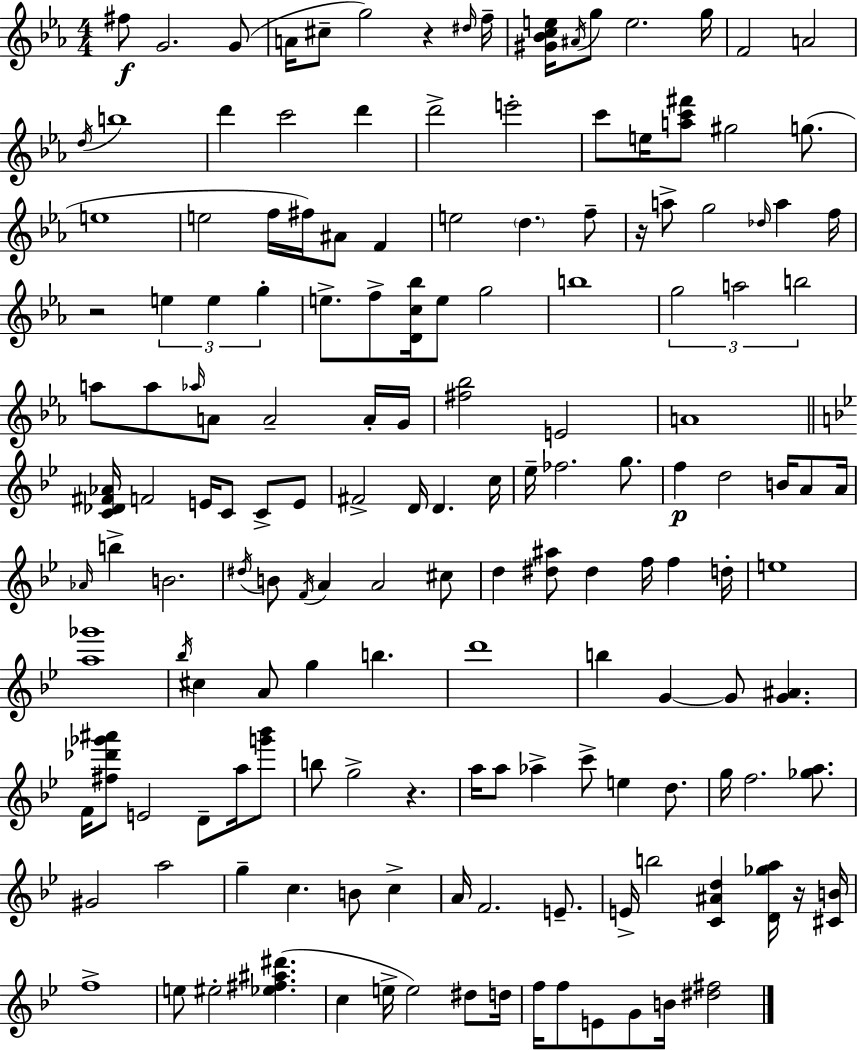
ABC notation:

X:1
T:
M:4/4
L:1/8
K:Cm
!f!^f G6 (G | =A/2 !tenuto!^c g4) z2 {^d/2} !tenuto!f/2 | [^GBc=e]/2 {/^A/2} =g =e6 =g/2 | F4 =A4 |
{/d/2} =b8 | d'2 c'4 d'2 | !accent!d'4 .=e'4 | c' =e/2 [=ac'^f'] ^g4 (=g3/2 |
=e8 | =e4 f/2 ^f/2) ^A =F2 | =e4 d3 !tenuto!f | z/2 !accent!=a g4 {_d/2} =a2 f/2 |
z4 (3=e2 =e2 .g2 | !accent!=e3/2 !accent!f [Dcb]/2 =e g4 | =b8 | (3g4 =a4 =b4 |
=a =a {_a/2} =A !tenuto!=A4 .=A/2 G/2 | [^fb]4 =E4 | =A8 ||
K:Gm
[C_D^F_A]/2 =F4 =E/2 C !accent!C =E | !accent!^F4 D/2 D3 c/2 | !tenuto!e/2 _f6 g3/2 | !p!f2 d4 =B/2 A A/2 |
{_A/2} !accent!=b2 =B6 | {/^d/2} =B {/F/2} A2 A4 ^c | d2 [^d^a] ^d2 f/2 f2 .=d/2 | =e8 |
[a_g']8 | {/b/2} ^c2 A g2 =b3 | d'8 | =b2 G2- G [G^A]3 |
F/2 [^f_d'_g'^a'] =E4 !tenuto!=D =a/2 [=g'b'] | =b !accent!g4 z3 | a/2 a !accent!_a2 !accent!c' =e2 d3/2 | g/2 f6 [_ga]3/2 |
^G4 a4 | !tenuto!g2 c3 =B !accent!c2 | A/2 F6 !tenuto!=E3/2 | !accent!=E/2 =b4 [C^Ad]2 [D_g=a]/2 z/2 [^C=B]/2 |
!accent!f8 | =e .^e4 ([_e^f^a^d']3 | c2 !accent!=e/2 =e4) ^d =d/2 | f/2 f =E G =B/2 [^d^f]4 |]